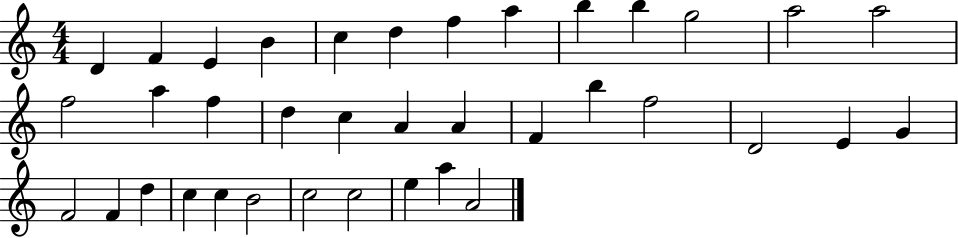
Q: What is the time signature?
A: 4/4